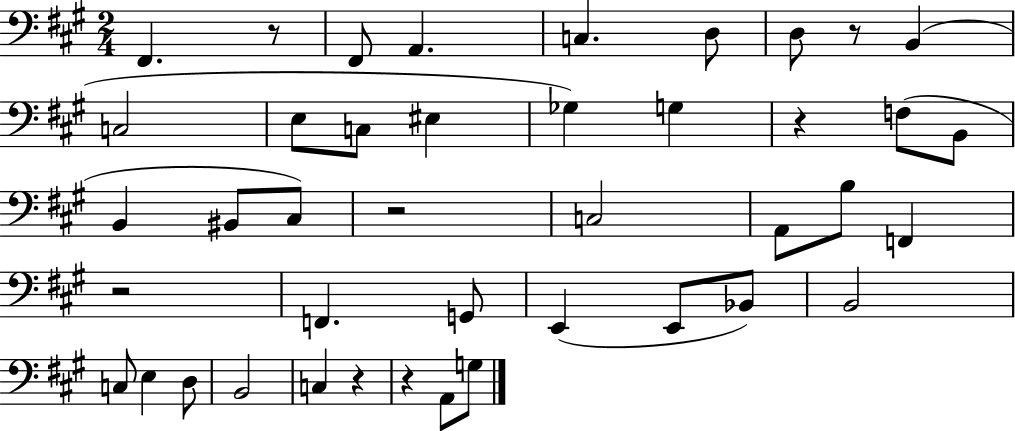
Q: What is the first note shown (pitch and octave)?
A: F#2